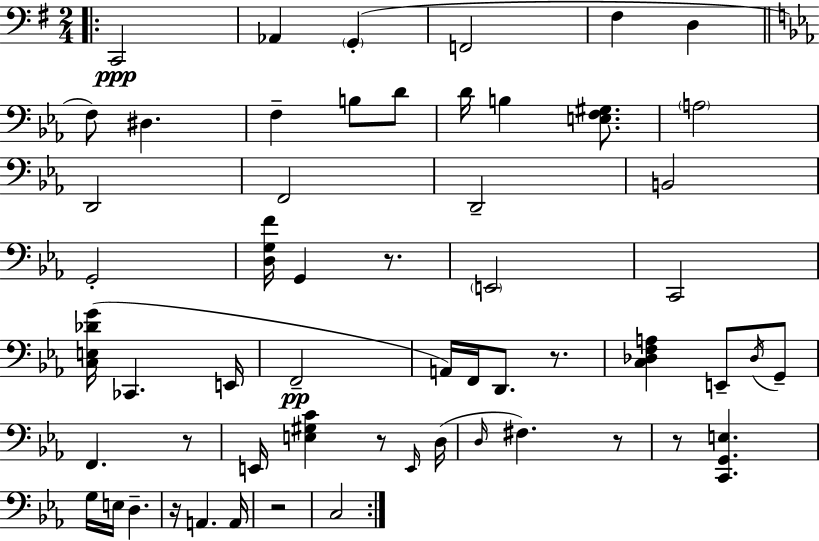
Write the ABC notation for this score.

X:1
T:
M:2/4
L:1/8
K:Em clef=bass
|: !ppp!C,,4 | _A,,2 (.G,,2 | =F,,4 | F,2 D,2 ||
K:Cm clef=bass
F,) ^D,3 | !tenuto!F,2 =B, D | D/2 =B,2 [=E,F,^G,]3/2 | =A,4 |
D,,4 | F,,4 | !tenuto!D,,4 | =B,,4 |
.G,,4 | [D,G,F]/2 G,,2 z3/2 | =E,,4 | C,,4 |
([C,=E,_DG]/2 _C,,3 =E,,/2 | !pp!!tenuto!F,,4 | =A,,/2) F,,/2 D,,3/2 z3/2 | [C,_D,F,=A,]2 !tenuto!=E,, {/_D,/2} !tenuto!G,, |
F,,3 z | =E,,/2 [=E,^G,C]2 z {=E,,/2} (D,/2 | {D,/2} ^F,3) z | z [C,,G,,=E,]3 |
G,/2 =E,/2 !tenuto!D,3 | z/2 =A,,3 =A,,/2 | z4 | C,4 :|